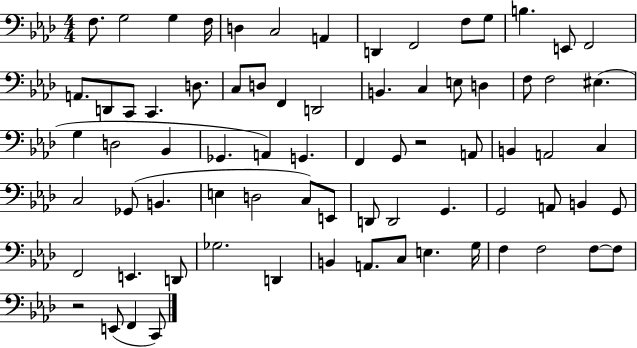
F3/e. G3/h G3/q F3/s D3/q C3/h A2/q D2/q F2/h F3/e G3/e B3/q. E2/e F2/h A2/e. D2/e C2/e C2/q. D3/e. C3/e D3/e F2/q D2/h B2/q. C3/q E3/e D3/q F3/e F3/h E#3/q. G3/q D3/h Bb2/q Gb2/q. A2/q G2/q. F2/q G2/e R/h A2/e B2/q A2/h C3/q C3/h Gb2/e B2/q. E3/q D3/h C3/e E2/e D2/e D2/h G2/q. G2/h A2/e B2/q G2/e F2/h E2/q. D2/e Gb3/h. D2/q B2/q A2/e. C3/e E3/q. G3/s F3/q F3/h F3/e F3/e R/h E2/e F2/q C2/e